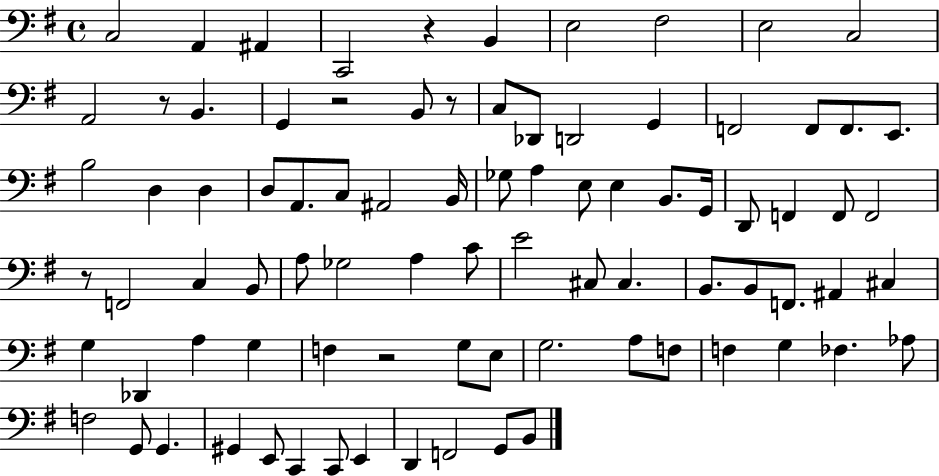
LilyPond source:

{
  \clef bass
  \time 4/4
  \defaultTimeSignature
  \key g \major
  c2 a,4 ais,4 | c,2 r4 b,4 | e2 fis2 | e2 c2 | \break a,2 r8 b,4. | g,4 r2 b,8 r8 | c8 des,8 d,2 g,4 | f,2 f,8 f,8. e,8. | \break b2 d4 d4 | d8 a,8. c8 ais,2 b,16 | ges8 a4 e8 e4 b,8. g,16 | d,8 f,4 f,8 f,2 | \break r8 f,2 c4 b,8 | a8 ges2 a4 c'8 | e'2 cis8 cis4. | b,8. b,8 f,8. ais,4 cis4 | \break g4 des,4 a4 g4 | f4 r2 g8 e8 | g2. a8 f8 | f4 g4 fes4. aes8 | \break f2 g,8 g,4. | gis,4 e,8 c,4 c,8 e,4 | d,4 f,2 g,8 b,8 | \bar "|."
}